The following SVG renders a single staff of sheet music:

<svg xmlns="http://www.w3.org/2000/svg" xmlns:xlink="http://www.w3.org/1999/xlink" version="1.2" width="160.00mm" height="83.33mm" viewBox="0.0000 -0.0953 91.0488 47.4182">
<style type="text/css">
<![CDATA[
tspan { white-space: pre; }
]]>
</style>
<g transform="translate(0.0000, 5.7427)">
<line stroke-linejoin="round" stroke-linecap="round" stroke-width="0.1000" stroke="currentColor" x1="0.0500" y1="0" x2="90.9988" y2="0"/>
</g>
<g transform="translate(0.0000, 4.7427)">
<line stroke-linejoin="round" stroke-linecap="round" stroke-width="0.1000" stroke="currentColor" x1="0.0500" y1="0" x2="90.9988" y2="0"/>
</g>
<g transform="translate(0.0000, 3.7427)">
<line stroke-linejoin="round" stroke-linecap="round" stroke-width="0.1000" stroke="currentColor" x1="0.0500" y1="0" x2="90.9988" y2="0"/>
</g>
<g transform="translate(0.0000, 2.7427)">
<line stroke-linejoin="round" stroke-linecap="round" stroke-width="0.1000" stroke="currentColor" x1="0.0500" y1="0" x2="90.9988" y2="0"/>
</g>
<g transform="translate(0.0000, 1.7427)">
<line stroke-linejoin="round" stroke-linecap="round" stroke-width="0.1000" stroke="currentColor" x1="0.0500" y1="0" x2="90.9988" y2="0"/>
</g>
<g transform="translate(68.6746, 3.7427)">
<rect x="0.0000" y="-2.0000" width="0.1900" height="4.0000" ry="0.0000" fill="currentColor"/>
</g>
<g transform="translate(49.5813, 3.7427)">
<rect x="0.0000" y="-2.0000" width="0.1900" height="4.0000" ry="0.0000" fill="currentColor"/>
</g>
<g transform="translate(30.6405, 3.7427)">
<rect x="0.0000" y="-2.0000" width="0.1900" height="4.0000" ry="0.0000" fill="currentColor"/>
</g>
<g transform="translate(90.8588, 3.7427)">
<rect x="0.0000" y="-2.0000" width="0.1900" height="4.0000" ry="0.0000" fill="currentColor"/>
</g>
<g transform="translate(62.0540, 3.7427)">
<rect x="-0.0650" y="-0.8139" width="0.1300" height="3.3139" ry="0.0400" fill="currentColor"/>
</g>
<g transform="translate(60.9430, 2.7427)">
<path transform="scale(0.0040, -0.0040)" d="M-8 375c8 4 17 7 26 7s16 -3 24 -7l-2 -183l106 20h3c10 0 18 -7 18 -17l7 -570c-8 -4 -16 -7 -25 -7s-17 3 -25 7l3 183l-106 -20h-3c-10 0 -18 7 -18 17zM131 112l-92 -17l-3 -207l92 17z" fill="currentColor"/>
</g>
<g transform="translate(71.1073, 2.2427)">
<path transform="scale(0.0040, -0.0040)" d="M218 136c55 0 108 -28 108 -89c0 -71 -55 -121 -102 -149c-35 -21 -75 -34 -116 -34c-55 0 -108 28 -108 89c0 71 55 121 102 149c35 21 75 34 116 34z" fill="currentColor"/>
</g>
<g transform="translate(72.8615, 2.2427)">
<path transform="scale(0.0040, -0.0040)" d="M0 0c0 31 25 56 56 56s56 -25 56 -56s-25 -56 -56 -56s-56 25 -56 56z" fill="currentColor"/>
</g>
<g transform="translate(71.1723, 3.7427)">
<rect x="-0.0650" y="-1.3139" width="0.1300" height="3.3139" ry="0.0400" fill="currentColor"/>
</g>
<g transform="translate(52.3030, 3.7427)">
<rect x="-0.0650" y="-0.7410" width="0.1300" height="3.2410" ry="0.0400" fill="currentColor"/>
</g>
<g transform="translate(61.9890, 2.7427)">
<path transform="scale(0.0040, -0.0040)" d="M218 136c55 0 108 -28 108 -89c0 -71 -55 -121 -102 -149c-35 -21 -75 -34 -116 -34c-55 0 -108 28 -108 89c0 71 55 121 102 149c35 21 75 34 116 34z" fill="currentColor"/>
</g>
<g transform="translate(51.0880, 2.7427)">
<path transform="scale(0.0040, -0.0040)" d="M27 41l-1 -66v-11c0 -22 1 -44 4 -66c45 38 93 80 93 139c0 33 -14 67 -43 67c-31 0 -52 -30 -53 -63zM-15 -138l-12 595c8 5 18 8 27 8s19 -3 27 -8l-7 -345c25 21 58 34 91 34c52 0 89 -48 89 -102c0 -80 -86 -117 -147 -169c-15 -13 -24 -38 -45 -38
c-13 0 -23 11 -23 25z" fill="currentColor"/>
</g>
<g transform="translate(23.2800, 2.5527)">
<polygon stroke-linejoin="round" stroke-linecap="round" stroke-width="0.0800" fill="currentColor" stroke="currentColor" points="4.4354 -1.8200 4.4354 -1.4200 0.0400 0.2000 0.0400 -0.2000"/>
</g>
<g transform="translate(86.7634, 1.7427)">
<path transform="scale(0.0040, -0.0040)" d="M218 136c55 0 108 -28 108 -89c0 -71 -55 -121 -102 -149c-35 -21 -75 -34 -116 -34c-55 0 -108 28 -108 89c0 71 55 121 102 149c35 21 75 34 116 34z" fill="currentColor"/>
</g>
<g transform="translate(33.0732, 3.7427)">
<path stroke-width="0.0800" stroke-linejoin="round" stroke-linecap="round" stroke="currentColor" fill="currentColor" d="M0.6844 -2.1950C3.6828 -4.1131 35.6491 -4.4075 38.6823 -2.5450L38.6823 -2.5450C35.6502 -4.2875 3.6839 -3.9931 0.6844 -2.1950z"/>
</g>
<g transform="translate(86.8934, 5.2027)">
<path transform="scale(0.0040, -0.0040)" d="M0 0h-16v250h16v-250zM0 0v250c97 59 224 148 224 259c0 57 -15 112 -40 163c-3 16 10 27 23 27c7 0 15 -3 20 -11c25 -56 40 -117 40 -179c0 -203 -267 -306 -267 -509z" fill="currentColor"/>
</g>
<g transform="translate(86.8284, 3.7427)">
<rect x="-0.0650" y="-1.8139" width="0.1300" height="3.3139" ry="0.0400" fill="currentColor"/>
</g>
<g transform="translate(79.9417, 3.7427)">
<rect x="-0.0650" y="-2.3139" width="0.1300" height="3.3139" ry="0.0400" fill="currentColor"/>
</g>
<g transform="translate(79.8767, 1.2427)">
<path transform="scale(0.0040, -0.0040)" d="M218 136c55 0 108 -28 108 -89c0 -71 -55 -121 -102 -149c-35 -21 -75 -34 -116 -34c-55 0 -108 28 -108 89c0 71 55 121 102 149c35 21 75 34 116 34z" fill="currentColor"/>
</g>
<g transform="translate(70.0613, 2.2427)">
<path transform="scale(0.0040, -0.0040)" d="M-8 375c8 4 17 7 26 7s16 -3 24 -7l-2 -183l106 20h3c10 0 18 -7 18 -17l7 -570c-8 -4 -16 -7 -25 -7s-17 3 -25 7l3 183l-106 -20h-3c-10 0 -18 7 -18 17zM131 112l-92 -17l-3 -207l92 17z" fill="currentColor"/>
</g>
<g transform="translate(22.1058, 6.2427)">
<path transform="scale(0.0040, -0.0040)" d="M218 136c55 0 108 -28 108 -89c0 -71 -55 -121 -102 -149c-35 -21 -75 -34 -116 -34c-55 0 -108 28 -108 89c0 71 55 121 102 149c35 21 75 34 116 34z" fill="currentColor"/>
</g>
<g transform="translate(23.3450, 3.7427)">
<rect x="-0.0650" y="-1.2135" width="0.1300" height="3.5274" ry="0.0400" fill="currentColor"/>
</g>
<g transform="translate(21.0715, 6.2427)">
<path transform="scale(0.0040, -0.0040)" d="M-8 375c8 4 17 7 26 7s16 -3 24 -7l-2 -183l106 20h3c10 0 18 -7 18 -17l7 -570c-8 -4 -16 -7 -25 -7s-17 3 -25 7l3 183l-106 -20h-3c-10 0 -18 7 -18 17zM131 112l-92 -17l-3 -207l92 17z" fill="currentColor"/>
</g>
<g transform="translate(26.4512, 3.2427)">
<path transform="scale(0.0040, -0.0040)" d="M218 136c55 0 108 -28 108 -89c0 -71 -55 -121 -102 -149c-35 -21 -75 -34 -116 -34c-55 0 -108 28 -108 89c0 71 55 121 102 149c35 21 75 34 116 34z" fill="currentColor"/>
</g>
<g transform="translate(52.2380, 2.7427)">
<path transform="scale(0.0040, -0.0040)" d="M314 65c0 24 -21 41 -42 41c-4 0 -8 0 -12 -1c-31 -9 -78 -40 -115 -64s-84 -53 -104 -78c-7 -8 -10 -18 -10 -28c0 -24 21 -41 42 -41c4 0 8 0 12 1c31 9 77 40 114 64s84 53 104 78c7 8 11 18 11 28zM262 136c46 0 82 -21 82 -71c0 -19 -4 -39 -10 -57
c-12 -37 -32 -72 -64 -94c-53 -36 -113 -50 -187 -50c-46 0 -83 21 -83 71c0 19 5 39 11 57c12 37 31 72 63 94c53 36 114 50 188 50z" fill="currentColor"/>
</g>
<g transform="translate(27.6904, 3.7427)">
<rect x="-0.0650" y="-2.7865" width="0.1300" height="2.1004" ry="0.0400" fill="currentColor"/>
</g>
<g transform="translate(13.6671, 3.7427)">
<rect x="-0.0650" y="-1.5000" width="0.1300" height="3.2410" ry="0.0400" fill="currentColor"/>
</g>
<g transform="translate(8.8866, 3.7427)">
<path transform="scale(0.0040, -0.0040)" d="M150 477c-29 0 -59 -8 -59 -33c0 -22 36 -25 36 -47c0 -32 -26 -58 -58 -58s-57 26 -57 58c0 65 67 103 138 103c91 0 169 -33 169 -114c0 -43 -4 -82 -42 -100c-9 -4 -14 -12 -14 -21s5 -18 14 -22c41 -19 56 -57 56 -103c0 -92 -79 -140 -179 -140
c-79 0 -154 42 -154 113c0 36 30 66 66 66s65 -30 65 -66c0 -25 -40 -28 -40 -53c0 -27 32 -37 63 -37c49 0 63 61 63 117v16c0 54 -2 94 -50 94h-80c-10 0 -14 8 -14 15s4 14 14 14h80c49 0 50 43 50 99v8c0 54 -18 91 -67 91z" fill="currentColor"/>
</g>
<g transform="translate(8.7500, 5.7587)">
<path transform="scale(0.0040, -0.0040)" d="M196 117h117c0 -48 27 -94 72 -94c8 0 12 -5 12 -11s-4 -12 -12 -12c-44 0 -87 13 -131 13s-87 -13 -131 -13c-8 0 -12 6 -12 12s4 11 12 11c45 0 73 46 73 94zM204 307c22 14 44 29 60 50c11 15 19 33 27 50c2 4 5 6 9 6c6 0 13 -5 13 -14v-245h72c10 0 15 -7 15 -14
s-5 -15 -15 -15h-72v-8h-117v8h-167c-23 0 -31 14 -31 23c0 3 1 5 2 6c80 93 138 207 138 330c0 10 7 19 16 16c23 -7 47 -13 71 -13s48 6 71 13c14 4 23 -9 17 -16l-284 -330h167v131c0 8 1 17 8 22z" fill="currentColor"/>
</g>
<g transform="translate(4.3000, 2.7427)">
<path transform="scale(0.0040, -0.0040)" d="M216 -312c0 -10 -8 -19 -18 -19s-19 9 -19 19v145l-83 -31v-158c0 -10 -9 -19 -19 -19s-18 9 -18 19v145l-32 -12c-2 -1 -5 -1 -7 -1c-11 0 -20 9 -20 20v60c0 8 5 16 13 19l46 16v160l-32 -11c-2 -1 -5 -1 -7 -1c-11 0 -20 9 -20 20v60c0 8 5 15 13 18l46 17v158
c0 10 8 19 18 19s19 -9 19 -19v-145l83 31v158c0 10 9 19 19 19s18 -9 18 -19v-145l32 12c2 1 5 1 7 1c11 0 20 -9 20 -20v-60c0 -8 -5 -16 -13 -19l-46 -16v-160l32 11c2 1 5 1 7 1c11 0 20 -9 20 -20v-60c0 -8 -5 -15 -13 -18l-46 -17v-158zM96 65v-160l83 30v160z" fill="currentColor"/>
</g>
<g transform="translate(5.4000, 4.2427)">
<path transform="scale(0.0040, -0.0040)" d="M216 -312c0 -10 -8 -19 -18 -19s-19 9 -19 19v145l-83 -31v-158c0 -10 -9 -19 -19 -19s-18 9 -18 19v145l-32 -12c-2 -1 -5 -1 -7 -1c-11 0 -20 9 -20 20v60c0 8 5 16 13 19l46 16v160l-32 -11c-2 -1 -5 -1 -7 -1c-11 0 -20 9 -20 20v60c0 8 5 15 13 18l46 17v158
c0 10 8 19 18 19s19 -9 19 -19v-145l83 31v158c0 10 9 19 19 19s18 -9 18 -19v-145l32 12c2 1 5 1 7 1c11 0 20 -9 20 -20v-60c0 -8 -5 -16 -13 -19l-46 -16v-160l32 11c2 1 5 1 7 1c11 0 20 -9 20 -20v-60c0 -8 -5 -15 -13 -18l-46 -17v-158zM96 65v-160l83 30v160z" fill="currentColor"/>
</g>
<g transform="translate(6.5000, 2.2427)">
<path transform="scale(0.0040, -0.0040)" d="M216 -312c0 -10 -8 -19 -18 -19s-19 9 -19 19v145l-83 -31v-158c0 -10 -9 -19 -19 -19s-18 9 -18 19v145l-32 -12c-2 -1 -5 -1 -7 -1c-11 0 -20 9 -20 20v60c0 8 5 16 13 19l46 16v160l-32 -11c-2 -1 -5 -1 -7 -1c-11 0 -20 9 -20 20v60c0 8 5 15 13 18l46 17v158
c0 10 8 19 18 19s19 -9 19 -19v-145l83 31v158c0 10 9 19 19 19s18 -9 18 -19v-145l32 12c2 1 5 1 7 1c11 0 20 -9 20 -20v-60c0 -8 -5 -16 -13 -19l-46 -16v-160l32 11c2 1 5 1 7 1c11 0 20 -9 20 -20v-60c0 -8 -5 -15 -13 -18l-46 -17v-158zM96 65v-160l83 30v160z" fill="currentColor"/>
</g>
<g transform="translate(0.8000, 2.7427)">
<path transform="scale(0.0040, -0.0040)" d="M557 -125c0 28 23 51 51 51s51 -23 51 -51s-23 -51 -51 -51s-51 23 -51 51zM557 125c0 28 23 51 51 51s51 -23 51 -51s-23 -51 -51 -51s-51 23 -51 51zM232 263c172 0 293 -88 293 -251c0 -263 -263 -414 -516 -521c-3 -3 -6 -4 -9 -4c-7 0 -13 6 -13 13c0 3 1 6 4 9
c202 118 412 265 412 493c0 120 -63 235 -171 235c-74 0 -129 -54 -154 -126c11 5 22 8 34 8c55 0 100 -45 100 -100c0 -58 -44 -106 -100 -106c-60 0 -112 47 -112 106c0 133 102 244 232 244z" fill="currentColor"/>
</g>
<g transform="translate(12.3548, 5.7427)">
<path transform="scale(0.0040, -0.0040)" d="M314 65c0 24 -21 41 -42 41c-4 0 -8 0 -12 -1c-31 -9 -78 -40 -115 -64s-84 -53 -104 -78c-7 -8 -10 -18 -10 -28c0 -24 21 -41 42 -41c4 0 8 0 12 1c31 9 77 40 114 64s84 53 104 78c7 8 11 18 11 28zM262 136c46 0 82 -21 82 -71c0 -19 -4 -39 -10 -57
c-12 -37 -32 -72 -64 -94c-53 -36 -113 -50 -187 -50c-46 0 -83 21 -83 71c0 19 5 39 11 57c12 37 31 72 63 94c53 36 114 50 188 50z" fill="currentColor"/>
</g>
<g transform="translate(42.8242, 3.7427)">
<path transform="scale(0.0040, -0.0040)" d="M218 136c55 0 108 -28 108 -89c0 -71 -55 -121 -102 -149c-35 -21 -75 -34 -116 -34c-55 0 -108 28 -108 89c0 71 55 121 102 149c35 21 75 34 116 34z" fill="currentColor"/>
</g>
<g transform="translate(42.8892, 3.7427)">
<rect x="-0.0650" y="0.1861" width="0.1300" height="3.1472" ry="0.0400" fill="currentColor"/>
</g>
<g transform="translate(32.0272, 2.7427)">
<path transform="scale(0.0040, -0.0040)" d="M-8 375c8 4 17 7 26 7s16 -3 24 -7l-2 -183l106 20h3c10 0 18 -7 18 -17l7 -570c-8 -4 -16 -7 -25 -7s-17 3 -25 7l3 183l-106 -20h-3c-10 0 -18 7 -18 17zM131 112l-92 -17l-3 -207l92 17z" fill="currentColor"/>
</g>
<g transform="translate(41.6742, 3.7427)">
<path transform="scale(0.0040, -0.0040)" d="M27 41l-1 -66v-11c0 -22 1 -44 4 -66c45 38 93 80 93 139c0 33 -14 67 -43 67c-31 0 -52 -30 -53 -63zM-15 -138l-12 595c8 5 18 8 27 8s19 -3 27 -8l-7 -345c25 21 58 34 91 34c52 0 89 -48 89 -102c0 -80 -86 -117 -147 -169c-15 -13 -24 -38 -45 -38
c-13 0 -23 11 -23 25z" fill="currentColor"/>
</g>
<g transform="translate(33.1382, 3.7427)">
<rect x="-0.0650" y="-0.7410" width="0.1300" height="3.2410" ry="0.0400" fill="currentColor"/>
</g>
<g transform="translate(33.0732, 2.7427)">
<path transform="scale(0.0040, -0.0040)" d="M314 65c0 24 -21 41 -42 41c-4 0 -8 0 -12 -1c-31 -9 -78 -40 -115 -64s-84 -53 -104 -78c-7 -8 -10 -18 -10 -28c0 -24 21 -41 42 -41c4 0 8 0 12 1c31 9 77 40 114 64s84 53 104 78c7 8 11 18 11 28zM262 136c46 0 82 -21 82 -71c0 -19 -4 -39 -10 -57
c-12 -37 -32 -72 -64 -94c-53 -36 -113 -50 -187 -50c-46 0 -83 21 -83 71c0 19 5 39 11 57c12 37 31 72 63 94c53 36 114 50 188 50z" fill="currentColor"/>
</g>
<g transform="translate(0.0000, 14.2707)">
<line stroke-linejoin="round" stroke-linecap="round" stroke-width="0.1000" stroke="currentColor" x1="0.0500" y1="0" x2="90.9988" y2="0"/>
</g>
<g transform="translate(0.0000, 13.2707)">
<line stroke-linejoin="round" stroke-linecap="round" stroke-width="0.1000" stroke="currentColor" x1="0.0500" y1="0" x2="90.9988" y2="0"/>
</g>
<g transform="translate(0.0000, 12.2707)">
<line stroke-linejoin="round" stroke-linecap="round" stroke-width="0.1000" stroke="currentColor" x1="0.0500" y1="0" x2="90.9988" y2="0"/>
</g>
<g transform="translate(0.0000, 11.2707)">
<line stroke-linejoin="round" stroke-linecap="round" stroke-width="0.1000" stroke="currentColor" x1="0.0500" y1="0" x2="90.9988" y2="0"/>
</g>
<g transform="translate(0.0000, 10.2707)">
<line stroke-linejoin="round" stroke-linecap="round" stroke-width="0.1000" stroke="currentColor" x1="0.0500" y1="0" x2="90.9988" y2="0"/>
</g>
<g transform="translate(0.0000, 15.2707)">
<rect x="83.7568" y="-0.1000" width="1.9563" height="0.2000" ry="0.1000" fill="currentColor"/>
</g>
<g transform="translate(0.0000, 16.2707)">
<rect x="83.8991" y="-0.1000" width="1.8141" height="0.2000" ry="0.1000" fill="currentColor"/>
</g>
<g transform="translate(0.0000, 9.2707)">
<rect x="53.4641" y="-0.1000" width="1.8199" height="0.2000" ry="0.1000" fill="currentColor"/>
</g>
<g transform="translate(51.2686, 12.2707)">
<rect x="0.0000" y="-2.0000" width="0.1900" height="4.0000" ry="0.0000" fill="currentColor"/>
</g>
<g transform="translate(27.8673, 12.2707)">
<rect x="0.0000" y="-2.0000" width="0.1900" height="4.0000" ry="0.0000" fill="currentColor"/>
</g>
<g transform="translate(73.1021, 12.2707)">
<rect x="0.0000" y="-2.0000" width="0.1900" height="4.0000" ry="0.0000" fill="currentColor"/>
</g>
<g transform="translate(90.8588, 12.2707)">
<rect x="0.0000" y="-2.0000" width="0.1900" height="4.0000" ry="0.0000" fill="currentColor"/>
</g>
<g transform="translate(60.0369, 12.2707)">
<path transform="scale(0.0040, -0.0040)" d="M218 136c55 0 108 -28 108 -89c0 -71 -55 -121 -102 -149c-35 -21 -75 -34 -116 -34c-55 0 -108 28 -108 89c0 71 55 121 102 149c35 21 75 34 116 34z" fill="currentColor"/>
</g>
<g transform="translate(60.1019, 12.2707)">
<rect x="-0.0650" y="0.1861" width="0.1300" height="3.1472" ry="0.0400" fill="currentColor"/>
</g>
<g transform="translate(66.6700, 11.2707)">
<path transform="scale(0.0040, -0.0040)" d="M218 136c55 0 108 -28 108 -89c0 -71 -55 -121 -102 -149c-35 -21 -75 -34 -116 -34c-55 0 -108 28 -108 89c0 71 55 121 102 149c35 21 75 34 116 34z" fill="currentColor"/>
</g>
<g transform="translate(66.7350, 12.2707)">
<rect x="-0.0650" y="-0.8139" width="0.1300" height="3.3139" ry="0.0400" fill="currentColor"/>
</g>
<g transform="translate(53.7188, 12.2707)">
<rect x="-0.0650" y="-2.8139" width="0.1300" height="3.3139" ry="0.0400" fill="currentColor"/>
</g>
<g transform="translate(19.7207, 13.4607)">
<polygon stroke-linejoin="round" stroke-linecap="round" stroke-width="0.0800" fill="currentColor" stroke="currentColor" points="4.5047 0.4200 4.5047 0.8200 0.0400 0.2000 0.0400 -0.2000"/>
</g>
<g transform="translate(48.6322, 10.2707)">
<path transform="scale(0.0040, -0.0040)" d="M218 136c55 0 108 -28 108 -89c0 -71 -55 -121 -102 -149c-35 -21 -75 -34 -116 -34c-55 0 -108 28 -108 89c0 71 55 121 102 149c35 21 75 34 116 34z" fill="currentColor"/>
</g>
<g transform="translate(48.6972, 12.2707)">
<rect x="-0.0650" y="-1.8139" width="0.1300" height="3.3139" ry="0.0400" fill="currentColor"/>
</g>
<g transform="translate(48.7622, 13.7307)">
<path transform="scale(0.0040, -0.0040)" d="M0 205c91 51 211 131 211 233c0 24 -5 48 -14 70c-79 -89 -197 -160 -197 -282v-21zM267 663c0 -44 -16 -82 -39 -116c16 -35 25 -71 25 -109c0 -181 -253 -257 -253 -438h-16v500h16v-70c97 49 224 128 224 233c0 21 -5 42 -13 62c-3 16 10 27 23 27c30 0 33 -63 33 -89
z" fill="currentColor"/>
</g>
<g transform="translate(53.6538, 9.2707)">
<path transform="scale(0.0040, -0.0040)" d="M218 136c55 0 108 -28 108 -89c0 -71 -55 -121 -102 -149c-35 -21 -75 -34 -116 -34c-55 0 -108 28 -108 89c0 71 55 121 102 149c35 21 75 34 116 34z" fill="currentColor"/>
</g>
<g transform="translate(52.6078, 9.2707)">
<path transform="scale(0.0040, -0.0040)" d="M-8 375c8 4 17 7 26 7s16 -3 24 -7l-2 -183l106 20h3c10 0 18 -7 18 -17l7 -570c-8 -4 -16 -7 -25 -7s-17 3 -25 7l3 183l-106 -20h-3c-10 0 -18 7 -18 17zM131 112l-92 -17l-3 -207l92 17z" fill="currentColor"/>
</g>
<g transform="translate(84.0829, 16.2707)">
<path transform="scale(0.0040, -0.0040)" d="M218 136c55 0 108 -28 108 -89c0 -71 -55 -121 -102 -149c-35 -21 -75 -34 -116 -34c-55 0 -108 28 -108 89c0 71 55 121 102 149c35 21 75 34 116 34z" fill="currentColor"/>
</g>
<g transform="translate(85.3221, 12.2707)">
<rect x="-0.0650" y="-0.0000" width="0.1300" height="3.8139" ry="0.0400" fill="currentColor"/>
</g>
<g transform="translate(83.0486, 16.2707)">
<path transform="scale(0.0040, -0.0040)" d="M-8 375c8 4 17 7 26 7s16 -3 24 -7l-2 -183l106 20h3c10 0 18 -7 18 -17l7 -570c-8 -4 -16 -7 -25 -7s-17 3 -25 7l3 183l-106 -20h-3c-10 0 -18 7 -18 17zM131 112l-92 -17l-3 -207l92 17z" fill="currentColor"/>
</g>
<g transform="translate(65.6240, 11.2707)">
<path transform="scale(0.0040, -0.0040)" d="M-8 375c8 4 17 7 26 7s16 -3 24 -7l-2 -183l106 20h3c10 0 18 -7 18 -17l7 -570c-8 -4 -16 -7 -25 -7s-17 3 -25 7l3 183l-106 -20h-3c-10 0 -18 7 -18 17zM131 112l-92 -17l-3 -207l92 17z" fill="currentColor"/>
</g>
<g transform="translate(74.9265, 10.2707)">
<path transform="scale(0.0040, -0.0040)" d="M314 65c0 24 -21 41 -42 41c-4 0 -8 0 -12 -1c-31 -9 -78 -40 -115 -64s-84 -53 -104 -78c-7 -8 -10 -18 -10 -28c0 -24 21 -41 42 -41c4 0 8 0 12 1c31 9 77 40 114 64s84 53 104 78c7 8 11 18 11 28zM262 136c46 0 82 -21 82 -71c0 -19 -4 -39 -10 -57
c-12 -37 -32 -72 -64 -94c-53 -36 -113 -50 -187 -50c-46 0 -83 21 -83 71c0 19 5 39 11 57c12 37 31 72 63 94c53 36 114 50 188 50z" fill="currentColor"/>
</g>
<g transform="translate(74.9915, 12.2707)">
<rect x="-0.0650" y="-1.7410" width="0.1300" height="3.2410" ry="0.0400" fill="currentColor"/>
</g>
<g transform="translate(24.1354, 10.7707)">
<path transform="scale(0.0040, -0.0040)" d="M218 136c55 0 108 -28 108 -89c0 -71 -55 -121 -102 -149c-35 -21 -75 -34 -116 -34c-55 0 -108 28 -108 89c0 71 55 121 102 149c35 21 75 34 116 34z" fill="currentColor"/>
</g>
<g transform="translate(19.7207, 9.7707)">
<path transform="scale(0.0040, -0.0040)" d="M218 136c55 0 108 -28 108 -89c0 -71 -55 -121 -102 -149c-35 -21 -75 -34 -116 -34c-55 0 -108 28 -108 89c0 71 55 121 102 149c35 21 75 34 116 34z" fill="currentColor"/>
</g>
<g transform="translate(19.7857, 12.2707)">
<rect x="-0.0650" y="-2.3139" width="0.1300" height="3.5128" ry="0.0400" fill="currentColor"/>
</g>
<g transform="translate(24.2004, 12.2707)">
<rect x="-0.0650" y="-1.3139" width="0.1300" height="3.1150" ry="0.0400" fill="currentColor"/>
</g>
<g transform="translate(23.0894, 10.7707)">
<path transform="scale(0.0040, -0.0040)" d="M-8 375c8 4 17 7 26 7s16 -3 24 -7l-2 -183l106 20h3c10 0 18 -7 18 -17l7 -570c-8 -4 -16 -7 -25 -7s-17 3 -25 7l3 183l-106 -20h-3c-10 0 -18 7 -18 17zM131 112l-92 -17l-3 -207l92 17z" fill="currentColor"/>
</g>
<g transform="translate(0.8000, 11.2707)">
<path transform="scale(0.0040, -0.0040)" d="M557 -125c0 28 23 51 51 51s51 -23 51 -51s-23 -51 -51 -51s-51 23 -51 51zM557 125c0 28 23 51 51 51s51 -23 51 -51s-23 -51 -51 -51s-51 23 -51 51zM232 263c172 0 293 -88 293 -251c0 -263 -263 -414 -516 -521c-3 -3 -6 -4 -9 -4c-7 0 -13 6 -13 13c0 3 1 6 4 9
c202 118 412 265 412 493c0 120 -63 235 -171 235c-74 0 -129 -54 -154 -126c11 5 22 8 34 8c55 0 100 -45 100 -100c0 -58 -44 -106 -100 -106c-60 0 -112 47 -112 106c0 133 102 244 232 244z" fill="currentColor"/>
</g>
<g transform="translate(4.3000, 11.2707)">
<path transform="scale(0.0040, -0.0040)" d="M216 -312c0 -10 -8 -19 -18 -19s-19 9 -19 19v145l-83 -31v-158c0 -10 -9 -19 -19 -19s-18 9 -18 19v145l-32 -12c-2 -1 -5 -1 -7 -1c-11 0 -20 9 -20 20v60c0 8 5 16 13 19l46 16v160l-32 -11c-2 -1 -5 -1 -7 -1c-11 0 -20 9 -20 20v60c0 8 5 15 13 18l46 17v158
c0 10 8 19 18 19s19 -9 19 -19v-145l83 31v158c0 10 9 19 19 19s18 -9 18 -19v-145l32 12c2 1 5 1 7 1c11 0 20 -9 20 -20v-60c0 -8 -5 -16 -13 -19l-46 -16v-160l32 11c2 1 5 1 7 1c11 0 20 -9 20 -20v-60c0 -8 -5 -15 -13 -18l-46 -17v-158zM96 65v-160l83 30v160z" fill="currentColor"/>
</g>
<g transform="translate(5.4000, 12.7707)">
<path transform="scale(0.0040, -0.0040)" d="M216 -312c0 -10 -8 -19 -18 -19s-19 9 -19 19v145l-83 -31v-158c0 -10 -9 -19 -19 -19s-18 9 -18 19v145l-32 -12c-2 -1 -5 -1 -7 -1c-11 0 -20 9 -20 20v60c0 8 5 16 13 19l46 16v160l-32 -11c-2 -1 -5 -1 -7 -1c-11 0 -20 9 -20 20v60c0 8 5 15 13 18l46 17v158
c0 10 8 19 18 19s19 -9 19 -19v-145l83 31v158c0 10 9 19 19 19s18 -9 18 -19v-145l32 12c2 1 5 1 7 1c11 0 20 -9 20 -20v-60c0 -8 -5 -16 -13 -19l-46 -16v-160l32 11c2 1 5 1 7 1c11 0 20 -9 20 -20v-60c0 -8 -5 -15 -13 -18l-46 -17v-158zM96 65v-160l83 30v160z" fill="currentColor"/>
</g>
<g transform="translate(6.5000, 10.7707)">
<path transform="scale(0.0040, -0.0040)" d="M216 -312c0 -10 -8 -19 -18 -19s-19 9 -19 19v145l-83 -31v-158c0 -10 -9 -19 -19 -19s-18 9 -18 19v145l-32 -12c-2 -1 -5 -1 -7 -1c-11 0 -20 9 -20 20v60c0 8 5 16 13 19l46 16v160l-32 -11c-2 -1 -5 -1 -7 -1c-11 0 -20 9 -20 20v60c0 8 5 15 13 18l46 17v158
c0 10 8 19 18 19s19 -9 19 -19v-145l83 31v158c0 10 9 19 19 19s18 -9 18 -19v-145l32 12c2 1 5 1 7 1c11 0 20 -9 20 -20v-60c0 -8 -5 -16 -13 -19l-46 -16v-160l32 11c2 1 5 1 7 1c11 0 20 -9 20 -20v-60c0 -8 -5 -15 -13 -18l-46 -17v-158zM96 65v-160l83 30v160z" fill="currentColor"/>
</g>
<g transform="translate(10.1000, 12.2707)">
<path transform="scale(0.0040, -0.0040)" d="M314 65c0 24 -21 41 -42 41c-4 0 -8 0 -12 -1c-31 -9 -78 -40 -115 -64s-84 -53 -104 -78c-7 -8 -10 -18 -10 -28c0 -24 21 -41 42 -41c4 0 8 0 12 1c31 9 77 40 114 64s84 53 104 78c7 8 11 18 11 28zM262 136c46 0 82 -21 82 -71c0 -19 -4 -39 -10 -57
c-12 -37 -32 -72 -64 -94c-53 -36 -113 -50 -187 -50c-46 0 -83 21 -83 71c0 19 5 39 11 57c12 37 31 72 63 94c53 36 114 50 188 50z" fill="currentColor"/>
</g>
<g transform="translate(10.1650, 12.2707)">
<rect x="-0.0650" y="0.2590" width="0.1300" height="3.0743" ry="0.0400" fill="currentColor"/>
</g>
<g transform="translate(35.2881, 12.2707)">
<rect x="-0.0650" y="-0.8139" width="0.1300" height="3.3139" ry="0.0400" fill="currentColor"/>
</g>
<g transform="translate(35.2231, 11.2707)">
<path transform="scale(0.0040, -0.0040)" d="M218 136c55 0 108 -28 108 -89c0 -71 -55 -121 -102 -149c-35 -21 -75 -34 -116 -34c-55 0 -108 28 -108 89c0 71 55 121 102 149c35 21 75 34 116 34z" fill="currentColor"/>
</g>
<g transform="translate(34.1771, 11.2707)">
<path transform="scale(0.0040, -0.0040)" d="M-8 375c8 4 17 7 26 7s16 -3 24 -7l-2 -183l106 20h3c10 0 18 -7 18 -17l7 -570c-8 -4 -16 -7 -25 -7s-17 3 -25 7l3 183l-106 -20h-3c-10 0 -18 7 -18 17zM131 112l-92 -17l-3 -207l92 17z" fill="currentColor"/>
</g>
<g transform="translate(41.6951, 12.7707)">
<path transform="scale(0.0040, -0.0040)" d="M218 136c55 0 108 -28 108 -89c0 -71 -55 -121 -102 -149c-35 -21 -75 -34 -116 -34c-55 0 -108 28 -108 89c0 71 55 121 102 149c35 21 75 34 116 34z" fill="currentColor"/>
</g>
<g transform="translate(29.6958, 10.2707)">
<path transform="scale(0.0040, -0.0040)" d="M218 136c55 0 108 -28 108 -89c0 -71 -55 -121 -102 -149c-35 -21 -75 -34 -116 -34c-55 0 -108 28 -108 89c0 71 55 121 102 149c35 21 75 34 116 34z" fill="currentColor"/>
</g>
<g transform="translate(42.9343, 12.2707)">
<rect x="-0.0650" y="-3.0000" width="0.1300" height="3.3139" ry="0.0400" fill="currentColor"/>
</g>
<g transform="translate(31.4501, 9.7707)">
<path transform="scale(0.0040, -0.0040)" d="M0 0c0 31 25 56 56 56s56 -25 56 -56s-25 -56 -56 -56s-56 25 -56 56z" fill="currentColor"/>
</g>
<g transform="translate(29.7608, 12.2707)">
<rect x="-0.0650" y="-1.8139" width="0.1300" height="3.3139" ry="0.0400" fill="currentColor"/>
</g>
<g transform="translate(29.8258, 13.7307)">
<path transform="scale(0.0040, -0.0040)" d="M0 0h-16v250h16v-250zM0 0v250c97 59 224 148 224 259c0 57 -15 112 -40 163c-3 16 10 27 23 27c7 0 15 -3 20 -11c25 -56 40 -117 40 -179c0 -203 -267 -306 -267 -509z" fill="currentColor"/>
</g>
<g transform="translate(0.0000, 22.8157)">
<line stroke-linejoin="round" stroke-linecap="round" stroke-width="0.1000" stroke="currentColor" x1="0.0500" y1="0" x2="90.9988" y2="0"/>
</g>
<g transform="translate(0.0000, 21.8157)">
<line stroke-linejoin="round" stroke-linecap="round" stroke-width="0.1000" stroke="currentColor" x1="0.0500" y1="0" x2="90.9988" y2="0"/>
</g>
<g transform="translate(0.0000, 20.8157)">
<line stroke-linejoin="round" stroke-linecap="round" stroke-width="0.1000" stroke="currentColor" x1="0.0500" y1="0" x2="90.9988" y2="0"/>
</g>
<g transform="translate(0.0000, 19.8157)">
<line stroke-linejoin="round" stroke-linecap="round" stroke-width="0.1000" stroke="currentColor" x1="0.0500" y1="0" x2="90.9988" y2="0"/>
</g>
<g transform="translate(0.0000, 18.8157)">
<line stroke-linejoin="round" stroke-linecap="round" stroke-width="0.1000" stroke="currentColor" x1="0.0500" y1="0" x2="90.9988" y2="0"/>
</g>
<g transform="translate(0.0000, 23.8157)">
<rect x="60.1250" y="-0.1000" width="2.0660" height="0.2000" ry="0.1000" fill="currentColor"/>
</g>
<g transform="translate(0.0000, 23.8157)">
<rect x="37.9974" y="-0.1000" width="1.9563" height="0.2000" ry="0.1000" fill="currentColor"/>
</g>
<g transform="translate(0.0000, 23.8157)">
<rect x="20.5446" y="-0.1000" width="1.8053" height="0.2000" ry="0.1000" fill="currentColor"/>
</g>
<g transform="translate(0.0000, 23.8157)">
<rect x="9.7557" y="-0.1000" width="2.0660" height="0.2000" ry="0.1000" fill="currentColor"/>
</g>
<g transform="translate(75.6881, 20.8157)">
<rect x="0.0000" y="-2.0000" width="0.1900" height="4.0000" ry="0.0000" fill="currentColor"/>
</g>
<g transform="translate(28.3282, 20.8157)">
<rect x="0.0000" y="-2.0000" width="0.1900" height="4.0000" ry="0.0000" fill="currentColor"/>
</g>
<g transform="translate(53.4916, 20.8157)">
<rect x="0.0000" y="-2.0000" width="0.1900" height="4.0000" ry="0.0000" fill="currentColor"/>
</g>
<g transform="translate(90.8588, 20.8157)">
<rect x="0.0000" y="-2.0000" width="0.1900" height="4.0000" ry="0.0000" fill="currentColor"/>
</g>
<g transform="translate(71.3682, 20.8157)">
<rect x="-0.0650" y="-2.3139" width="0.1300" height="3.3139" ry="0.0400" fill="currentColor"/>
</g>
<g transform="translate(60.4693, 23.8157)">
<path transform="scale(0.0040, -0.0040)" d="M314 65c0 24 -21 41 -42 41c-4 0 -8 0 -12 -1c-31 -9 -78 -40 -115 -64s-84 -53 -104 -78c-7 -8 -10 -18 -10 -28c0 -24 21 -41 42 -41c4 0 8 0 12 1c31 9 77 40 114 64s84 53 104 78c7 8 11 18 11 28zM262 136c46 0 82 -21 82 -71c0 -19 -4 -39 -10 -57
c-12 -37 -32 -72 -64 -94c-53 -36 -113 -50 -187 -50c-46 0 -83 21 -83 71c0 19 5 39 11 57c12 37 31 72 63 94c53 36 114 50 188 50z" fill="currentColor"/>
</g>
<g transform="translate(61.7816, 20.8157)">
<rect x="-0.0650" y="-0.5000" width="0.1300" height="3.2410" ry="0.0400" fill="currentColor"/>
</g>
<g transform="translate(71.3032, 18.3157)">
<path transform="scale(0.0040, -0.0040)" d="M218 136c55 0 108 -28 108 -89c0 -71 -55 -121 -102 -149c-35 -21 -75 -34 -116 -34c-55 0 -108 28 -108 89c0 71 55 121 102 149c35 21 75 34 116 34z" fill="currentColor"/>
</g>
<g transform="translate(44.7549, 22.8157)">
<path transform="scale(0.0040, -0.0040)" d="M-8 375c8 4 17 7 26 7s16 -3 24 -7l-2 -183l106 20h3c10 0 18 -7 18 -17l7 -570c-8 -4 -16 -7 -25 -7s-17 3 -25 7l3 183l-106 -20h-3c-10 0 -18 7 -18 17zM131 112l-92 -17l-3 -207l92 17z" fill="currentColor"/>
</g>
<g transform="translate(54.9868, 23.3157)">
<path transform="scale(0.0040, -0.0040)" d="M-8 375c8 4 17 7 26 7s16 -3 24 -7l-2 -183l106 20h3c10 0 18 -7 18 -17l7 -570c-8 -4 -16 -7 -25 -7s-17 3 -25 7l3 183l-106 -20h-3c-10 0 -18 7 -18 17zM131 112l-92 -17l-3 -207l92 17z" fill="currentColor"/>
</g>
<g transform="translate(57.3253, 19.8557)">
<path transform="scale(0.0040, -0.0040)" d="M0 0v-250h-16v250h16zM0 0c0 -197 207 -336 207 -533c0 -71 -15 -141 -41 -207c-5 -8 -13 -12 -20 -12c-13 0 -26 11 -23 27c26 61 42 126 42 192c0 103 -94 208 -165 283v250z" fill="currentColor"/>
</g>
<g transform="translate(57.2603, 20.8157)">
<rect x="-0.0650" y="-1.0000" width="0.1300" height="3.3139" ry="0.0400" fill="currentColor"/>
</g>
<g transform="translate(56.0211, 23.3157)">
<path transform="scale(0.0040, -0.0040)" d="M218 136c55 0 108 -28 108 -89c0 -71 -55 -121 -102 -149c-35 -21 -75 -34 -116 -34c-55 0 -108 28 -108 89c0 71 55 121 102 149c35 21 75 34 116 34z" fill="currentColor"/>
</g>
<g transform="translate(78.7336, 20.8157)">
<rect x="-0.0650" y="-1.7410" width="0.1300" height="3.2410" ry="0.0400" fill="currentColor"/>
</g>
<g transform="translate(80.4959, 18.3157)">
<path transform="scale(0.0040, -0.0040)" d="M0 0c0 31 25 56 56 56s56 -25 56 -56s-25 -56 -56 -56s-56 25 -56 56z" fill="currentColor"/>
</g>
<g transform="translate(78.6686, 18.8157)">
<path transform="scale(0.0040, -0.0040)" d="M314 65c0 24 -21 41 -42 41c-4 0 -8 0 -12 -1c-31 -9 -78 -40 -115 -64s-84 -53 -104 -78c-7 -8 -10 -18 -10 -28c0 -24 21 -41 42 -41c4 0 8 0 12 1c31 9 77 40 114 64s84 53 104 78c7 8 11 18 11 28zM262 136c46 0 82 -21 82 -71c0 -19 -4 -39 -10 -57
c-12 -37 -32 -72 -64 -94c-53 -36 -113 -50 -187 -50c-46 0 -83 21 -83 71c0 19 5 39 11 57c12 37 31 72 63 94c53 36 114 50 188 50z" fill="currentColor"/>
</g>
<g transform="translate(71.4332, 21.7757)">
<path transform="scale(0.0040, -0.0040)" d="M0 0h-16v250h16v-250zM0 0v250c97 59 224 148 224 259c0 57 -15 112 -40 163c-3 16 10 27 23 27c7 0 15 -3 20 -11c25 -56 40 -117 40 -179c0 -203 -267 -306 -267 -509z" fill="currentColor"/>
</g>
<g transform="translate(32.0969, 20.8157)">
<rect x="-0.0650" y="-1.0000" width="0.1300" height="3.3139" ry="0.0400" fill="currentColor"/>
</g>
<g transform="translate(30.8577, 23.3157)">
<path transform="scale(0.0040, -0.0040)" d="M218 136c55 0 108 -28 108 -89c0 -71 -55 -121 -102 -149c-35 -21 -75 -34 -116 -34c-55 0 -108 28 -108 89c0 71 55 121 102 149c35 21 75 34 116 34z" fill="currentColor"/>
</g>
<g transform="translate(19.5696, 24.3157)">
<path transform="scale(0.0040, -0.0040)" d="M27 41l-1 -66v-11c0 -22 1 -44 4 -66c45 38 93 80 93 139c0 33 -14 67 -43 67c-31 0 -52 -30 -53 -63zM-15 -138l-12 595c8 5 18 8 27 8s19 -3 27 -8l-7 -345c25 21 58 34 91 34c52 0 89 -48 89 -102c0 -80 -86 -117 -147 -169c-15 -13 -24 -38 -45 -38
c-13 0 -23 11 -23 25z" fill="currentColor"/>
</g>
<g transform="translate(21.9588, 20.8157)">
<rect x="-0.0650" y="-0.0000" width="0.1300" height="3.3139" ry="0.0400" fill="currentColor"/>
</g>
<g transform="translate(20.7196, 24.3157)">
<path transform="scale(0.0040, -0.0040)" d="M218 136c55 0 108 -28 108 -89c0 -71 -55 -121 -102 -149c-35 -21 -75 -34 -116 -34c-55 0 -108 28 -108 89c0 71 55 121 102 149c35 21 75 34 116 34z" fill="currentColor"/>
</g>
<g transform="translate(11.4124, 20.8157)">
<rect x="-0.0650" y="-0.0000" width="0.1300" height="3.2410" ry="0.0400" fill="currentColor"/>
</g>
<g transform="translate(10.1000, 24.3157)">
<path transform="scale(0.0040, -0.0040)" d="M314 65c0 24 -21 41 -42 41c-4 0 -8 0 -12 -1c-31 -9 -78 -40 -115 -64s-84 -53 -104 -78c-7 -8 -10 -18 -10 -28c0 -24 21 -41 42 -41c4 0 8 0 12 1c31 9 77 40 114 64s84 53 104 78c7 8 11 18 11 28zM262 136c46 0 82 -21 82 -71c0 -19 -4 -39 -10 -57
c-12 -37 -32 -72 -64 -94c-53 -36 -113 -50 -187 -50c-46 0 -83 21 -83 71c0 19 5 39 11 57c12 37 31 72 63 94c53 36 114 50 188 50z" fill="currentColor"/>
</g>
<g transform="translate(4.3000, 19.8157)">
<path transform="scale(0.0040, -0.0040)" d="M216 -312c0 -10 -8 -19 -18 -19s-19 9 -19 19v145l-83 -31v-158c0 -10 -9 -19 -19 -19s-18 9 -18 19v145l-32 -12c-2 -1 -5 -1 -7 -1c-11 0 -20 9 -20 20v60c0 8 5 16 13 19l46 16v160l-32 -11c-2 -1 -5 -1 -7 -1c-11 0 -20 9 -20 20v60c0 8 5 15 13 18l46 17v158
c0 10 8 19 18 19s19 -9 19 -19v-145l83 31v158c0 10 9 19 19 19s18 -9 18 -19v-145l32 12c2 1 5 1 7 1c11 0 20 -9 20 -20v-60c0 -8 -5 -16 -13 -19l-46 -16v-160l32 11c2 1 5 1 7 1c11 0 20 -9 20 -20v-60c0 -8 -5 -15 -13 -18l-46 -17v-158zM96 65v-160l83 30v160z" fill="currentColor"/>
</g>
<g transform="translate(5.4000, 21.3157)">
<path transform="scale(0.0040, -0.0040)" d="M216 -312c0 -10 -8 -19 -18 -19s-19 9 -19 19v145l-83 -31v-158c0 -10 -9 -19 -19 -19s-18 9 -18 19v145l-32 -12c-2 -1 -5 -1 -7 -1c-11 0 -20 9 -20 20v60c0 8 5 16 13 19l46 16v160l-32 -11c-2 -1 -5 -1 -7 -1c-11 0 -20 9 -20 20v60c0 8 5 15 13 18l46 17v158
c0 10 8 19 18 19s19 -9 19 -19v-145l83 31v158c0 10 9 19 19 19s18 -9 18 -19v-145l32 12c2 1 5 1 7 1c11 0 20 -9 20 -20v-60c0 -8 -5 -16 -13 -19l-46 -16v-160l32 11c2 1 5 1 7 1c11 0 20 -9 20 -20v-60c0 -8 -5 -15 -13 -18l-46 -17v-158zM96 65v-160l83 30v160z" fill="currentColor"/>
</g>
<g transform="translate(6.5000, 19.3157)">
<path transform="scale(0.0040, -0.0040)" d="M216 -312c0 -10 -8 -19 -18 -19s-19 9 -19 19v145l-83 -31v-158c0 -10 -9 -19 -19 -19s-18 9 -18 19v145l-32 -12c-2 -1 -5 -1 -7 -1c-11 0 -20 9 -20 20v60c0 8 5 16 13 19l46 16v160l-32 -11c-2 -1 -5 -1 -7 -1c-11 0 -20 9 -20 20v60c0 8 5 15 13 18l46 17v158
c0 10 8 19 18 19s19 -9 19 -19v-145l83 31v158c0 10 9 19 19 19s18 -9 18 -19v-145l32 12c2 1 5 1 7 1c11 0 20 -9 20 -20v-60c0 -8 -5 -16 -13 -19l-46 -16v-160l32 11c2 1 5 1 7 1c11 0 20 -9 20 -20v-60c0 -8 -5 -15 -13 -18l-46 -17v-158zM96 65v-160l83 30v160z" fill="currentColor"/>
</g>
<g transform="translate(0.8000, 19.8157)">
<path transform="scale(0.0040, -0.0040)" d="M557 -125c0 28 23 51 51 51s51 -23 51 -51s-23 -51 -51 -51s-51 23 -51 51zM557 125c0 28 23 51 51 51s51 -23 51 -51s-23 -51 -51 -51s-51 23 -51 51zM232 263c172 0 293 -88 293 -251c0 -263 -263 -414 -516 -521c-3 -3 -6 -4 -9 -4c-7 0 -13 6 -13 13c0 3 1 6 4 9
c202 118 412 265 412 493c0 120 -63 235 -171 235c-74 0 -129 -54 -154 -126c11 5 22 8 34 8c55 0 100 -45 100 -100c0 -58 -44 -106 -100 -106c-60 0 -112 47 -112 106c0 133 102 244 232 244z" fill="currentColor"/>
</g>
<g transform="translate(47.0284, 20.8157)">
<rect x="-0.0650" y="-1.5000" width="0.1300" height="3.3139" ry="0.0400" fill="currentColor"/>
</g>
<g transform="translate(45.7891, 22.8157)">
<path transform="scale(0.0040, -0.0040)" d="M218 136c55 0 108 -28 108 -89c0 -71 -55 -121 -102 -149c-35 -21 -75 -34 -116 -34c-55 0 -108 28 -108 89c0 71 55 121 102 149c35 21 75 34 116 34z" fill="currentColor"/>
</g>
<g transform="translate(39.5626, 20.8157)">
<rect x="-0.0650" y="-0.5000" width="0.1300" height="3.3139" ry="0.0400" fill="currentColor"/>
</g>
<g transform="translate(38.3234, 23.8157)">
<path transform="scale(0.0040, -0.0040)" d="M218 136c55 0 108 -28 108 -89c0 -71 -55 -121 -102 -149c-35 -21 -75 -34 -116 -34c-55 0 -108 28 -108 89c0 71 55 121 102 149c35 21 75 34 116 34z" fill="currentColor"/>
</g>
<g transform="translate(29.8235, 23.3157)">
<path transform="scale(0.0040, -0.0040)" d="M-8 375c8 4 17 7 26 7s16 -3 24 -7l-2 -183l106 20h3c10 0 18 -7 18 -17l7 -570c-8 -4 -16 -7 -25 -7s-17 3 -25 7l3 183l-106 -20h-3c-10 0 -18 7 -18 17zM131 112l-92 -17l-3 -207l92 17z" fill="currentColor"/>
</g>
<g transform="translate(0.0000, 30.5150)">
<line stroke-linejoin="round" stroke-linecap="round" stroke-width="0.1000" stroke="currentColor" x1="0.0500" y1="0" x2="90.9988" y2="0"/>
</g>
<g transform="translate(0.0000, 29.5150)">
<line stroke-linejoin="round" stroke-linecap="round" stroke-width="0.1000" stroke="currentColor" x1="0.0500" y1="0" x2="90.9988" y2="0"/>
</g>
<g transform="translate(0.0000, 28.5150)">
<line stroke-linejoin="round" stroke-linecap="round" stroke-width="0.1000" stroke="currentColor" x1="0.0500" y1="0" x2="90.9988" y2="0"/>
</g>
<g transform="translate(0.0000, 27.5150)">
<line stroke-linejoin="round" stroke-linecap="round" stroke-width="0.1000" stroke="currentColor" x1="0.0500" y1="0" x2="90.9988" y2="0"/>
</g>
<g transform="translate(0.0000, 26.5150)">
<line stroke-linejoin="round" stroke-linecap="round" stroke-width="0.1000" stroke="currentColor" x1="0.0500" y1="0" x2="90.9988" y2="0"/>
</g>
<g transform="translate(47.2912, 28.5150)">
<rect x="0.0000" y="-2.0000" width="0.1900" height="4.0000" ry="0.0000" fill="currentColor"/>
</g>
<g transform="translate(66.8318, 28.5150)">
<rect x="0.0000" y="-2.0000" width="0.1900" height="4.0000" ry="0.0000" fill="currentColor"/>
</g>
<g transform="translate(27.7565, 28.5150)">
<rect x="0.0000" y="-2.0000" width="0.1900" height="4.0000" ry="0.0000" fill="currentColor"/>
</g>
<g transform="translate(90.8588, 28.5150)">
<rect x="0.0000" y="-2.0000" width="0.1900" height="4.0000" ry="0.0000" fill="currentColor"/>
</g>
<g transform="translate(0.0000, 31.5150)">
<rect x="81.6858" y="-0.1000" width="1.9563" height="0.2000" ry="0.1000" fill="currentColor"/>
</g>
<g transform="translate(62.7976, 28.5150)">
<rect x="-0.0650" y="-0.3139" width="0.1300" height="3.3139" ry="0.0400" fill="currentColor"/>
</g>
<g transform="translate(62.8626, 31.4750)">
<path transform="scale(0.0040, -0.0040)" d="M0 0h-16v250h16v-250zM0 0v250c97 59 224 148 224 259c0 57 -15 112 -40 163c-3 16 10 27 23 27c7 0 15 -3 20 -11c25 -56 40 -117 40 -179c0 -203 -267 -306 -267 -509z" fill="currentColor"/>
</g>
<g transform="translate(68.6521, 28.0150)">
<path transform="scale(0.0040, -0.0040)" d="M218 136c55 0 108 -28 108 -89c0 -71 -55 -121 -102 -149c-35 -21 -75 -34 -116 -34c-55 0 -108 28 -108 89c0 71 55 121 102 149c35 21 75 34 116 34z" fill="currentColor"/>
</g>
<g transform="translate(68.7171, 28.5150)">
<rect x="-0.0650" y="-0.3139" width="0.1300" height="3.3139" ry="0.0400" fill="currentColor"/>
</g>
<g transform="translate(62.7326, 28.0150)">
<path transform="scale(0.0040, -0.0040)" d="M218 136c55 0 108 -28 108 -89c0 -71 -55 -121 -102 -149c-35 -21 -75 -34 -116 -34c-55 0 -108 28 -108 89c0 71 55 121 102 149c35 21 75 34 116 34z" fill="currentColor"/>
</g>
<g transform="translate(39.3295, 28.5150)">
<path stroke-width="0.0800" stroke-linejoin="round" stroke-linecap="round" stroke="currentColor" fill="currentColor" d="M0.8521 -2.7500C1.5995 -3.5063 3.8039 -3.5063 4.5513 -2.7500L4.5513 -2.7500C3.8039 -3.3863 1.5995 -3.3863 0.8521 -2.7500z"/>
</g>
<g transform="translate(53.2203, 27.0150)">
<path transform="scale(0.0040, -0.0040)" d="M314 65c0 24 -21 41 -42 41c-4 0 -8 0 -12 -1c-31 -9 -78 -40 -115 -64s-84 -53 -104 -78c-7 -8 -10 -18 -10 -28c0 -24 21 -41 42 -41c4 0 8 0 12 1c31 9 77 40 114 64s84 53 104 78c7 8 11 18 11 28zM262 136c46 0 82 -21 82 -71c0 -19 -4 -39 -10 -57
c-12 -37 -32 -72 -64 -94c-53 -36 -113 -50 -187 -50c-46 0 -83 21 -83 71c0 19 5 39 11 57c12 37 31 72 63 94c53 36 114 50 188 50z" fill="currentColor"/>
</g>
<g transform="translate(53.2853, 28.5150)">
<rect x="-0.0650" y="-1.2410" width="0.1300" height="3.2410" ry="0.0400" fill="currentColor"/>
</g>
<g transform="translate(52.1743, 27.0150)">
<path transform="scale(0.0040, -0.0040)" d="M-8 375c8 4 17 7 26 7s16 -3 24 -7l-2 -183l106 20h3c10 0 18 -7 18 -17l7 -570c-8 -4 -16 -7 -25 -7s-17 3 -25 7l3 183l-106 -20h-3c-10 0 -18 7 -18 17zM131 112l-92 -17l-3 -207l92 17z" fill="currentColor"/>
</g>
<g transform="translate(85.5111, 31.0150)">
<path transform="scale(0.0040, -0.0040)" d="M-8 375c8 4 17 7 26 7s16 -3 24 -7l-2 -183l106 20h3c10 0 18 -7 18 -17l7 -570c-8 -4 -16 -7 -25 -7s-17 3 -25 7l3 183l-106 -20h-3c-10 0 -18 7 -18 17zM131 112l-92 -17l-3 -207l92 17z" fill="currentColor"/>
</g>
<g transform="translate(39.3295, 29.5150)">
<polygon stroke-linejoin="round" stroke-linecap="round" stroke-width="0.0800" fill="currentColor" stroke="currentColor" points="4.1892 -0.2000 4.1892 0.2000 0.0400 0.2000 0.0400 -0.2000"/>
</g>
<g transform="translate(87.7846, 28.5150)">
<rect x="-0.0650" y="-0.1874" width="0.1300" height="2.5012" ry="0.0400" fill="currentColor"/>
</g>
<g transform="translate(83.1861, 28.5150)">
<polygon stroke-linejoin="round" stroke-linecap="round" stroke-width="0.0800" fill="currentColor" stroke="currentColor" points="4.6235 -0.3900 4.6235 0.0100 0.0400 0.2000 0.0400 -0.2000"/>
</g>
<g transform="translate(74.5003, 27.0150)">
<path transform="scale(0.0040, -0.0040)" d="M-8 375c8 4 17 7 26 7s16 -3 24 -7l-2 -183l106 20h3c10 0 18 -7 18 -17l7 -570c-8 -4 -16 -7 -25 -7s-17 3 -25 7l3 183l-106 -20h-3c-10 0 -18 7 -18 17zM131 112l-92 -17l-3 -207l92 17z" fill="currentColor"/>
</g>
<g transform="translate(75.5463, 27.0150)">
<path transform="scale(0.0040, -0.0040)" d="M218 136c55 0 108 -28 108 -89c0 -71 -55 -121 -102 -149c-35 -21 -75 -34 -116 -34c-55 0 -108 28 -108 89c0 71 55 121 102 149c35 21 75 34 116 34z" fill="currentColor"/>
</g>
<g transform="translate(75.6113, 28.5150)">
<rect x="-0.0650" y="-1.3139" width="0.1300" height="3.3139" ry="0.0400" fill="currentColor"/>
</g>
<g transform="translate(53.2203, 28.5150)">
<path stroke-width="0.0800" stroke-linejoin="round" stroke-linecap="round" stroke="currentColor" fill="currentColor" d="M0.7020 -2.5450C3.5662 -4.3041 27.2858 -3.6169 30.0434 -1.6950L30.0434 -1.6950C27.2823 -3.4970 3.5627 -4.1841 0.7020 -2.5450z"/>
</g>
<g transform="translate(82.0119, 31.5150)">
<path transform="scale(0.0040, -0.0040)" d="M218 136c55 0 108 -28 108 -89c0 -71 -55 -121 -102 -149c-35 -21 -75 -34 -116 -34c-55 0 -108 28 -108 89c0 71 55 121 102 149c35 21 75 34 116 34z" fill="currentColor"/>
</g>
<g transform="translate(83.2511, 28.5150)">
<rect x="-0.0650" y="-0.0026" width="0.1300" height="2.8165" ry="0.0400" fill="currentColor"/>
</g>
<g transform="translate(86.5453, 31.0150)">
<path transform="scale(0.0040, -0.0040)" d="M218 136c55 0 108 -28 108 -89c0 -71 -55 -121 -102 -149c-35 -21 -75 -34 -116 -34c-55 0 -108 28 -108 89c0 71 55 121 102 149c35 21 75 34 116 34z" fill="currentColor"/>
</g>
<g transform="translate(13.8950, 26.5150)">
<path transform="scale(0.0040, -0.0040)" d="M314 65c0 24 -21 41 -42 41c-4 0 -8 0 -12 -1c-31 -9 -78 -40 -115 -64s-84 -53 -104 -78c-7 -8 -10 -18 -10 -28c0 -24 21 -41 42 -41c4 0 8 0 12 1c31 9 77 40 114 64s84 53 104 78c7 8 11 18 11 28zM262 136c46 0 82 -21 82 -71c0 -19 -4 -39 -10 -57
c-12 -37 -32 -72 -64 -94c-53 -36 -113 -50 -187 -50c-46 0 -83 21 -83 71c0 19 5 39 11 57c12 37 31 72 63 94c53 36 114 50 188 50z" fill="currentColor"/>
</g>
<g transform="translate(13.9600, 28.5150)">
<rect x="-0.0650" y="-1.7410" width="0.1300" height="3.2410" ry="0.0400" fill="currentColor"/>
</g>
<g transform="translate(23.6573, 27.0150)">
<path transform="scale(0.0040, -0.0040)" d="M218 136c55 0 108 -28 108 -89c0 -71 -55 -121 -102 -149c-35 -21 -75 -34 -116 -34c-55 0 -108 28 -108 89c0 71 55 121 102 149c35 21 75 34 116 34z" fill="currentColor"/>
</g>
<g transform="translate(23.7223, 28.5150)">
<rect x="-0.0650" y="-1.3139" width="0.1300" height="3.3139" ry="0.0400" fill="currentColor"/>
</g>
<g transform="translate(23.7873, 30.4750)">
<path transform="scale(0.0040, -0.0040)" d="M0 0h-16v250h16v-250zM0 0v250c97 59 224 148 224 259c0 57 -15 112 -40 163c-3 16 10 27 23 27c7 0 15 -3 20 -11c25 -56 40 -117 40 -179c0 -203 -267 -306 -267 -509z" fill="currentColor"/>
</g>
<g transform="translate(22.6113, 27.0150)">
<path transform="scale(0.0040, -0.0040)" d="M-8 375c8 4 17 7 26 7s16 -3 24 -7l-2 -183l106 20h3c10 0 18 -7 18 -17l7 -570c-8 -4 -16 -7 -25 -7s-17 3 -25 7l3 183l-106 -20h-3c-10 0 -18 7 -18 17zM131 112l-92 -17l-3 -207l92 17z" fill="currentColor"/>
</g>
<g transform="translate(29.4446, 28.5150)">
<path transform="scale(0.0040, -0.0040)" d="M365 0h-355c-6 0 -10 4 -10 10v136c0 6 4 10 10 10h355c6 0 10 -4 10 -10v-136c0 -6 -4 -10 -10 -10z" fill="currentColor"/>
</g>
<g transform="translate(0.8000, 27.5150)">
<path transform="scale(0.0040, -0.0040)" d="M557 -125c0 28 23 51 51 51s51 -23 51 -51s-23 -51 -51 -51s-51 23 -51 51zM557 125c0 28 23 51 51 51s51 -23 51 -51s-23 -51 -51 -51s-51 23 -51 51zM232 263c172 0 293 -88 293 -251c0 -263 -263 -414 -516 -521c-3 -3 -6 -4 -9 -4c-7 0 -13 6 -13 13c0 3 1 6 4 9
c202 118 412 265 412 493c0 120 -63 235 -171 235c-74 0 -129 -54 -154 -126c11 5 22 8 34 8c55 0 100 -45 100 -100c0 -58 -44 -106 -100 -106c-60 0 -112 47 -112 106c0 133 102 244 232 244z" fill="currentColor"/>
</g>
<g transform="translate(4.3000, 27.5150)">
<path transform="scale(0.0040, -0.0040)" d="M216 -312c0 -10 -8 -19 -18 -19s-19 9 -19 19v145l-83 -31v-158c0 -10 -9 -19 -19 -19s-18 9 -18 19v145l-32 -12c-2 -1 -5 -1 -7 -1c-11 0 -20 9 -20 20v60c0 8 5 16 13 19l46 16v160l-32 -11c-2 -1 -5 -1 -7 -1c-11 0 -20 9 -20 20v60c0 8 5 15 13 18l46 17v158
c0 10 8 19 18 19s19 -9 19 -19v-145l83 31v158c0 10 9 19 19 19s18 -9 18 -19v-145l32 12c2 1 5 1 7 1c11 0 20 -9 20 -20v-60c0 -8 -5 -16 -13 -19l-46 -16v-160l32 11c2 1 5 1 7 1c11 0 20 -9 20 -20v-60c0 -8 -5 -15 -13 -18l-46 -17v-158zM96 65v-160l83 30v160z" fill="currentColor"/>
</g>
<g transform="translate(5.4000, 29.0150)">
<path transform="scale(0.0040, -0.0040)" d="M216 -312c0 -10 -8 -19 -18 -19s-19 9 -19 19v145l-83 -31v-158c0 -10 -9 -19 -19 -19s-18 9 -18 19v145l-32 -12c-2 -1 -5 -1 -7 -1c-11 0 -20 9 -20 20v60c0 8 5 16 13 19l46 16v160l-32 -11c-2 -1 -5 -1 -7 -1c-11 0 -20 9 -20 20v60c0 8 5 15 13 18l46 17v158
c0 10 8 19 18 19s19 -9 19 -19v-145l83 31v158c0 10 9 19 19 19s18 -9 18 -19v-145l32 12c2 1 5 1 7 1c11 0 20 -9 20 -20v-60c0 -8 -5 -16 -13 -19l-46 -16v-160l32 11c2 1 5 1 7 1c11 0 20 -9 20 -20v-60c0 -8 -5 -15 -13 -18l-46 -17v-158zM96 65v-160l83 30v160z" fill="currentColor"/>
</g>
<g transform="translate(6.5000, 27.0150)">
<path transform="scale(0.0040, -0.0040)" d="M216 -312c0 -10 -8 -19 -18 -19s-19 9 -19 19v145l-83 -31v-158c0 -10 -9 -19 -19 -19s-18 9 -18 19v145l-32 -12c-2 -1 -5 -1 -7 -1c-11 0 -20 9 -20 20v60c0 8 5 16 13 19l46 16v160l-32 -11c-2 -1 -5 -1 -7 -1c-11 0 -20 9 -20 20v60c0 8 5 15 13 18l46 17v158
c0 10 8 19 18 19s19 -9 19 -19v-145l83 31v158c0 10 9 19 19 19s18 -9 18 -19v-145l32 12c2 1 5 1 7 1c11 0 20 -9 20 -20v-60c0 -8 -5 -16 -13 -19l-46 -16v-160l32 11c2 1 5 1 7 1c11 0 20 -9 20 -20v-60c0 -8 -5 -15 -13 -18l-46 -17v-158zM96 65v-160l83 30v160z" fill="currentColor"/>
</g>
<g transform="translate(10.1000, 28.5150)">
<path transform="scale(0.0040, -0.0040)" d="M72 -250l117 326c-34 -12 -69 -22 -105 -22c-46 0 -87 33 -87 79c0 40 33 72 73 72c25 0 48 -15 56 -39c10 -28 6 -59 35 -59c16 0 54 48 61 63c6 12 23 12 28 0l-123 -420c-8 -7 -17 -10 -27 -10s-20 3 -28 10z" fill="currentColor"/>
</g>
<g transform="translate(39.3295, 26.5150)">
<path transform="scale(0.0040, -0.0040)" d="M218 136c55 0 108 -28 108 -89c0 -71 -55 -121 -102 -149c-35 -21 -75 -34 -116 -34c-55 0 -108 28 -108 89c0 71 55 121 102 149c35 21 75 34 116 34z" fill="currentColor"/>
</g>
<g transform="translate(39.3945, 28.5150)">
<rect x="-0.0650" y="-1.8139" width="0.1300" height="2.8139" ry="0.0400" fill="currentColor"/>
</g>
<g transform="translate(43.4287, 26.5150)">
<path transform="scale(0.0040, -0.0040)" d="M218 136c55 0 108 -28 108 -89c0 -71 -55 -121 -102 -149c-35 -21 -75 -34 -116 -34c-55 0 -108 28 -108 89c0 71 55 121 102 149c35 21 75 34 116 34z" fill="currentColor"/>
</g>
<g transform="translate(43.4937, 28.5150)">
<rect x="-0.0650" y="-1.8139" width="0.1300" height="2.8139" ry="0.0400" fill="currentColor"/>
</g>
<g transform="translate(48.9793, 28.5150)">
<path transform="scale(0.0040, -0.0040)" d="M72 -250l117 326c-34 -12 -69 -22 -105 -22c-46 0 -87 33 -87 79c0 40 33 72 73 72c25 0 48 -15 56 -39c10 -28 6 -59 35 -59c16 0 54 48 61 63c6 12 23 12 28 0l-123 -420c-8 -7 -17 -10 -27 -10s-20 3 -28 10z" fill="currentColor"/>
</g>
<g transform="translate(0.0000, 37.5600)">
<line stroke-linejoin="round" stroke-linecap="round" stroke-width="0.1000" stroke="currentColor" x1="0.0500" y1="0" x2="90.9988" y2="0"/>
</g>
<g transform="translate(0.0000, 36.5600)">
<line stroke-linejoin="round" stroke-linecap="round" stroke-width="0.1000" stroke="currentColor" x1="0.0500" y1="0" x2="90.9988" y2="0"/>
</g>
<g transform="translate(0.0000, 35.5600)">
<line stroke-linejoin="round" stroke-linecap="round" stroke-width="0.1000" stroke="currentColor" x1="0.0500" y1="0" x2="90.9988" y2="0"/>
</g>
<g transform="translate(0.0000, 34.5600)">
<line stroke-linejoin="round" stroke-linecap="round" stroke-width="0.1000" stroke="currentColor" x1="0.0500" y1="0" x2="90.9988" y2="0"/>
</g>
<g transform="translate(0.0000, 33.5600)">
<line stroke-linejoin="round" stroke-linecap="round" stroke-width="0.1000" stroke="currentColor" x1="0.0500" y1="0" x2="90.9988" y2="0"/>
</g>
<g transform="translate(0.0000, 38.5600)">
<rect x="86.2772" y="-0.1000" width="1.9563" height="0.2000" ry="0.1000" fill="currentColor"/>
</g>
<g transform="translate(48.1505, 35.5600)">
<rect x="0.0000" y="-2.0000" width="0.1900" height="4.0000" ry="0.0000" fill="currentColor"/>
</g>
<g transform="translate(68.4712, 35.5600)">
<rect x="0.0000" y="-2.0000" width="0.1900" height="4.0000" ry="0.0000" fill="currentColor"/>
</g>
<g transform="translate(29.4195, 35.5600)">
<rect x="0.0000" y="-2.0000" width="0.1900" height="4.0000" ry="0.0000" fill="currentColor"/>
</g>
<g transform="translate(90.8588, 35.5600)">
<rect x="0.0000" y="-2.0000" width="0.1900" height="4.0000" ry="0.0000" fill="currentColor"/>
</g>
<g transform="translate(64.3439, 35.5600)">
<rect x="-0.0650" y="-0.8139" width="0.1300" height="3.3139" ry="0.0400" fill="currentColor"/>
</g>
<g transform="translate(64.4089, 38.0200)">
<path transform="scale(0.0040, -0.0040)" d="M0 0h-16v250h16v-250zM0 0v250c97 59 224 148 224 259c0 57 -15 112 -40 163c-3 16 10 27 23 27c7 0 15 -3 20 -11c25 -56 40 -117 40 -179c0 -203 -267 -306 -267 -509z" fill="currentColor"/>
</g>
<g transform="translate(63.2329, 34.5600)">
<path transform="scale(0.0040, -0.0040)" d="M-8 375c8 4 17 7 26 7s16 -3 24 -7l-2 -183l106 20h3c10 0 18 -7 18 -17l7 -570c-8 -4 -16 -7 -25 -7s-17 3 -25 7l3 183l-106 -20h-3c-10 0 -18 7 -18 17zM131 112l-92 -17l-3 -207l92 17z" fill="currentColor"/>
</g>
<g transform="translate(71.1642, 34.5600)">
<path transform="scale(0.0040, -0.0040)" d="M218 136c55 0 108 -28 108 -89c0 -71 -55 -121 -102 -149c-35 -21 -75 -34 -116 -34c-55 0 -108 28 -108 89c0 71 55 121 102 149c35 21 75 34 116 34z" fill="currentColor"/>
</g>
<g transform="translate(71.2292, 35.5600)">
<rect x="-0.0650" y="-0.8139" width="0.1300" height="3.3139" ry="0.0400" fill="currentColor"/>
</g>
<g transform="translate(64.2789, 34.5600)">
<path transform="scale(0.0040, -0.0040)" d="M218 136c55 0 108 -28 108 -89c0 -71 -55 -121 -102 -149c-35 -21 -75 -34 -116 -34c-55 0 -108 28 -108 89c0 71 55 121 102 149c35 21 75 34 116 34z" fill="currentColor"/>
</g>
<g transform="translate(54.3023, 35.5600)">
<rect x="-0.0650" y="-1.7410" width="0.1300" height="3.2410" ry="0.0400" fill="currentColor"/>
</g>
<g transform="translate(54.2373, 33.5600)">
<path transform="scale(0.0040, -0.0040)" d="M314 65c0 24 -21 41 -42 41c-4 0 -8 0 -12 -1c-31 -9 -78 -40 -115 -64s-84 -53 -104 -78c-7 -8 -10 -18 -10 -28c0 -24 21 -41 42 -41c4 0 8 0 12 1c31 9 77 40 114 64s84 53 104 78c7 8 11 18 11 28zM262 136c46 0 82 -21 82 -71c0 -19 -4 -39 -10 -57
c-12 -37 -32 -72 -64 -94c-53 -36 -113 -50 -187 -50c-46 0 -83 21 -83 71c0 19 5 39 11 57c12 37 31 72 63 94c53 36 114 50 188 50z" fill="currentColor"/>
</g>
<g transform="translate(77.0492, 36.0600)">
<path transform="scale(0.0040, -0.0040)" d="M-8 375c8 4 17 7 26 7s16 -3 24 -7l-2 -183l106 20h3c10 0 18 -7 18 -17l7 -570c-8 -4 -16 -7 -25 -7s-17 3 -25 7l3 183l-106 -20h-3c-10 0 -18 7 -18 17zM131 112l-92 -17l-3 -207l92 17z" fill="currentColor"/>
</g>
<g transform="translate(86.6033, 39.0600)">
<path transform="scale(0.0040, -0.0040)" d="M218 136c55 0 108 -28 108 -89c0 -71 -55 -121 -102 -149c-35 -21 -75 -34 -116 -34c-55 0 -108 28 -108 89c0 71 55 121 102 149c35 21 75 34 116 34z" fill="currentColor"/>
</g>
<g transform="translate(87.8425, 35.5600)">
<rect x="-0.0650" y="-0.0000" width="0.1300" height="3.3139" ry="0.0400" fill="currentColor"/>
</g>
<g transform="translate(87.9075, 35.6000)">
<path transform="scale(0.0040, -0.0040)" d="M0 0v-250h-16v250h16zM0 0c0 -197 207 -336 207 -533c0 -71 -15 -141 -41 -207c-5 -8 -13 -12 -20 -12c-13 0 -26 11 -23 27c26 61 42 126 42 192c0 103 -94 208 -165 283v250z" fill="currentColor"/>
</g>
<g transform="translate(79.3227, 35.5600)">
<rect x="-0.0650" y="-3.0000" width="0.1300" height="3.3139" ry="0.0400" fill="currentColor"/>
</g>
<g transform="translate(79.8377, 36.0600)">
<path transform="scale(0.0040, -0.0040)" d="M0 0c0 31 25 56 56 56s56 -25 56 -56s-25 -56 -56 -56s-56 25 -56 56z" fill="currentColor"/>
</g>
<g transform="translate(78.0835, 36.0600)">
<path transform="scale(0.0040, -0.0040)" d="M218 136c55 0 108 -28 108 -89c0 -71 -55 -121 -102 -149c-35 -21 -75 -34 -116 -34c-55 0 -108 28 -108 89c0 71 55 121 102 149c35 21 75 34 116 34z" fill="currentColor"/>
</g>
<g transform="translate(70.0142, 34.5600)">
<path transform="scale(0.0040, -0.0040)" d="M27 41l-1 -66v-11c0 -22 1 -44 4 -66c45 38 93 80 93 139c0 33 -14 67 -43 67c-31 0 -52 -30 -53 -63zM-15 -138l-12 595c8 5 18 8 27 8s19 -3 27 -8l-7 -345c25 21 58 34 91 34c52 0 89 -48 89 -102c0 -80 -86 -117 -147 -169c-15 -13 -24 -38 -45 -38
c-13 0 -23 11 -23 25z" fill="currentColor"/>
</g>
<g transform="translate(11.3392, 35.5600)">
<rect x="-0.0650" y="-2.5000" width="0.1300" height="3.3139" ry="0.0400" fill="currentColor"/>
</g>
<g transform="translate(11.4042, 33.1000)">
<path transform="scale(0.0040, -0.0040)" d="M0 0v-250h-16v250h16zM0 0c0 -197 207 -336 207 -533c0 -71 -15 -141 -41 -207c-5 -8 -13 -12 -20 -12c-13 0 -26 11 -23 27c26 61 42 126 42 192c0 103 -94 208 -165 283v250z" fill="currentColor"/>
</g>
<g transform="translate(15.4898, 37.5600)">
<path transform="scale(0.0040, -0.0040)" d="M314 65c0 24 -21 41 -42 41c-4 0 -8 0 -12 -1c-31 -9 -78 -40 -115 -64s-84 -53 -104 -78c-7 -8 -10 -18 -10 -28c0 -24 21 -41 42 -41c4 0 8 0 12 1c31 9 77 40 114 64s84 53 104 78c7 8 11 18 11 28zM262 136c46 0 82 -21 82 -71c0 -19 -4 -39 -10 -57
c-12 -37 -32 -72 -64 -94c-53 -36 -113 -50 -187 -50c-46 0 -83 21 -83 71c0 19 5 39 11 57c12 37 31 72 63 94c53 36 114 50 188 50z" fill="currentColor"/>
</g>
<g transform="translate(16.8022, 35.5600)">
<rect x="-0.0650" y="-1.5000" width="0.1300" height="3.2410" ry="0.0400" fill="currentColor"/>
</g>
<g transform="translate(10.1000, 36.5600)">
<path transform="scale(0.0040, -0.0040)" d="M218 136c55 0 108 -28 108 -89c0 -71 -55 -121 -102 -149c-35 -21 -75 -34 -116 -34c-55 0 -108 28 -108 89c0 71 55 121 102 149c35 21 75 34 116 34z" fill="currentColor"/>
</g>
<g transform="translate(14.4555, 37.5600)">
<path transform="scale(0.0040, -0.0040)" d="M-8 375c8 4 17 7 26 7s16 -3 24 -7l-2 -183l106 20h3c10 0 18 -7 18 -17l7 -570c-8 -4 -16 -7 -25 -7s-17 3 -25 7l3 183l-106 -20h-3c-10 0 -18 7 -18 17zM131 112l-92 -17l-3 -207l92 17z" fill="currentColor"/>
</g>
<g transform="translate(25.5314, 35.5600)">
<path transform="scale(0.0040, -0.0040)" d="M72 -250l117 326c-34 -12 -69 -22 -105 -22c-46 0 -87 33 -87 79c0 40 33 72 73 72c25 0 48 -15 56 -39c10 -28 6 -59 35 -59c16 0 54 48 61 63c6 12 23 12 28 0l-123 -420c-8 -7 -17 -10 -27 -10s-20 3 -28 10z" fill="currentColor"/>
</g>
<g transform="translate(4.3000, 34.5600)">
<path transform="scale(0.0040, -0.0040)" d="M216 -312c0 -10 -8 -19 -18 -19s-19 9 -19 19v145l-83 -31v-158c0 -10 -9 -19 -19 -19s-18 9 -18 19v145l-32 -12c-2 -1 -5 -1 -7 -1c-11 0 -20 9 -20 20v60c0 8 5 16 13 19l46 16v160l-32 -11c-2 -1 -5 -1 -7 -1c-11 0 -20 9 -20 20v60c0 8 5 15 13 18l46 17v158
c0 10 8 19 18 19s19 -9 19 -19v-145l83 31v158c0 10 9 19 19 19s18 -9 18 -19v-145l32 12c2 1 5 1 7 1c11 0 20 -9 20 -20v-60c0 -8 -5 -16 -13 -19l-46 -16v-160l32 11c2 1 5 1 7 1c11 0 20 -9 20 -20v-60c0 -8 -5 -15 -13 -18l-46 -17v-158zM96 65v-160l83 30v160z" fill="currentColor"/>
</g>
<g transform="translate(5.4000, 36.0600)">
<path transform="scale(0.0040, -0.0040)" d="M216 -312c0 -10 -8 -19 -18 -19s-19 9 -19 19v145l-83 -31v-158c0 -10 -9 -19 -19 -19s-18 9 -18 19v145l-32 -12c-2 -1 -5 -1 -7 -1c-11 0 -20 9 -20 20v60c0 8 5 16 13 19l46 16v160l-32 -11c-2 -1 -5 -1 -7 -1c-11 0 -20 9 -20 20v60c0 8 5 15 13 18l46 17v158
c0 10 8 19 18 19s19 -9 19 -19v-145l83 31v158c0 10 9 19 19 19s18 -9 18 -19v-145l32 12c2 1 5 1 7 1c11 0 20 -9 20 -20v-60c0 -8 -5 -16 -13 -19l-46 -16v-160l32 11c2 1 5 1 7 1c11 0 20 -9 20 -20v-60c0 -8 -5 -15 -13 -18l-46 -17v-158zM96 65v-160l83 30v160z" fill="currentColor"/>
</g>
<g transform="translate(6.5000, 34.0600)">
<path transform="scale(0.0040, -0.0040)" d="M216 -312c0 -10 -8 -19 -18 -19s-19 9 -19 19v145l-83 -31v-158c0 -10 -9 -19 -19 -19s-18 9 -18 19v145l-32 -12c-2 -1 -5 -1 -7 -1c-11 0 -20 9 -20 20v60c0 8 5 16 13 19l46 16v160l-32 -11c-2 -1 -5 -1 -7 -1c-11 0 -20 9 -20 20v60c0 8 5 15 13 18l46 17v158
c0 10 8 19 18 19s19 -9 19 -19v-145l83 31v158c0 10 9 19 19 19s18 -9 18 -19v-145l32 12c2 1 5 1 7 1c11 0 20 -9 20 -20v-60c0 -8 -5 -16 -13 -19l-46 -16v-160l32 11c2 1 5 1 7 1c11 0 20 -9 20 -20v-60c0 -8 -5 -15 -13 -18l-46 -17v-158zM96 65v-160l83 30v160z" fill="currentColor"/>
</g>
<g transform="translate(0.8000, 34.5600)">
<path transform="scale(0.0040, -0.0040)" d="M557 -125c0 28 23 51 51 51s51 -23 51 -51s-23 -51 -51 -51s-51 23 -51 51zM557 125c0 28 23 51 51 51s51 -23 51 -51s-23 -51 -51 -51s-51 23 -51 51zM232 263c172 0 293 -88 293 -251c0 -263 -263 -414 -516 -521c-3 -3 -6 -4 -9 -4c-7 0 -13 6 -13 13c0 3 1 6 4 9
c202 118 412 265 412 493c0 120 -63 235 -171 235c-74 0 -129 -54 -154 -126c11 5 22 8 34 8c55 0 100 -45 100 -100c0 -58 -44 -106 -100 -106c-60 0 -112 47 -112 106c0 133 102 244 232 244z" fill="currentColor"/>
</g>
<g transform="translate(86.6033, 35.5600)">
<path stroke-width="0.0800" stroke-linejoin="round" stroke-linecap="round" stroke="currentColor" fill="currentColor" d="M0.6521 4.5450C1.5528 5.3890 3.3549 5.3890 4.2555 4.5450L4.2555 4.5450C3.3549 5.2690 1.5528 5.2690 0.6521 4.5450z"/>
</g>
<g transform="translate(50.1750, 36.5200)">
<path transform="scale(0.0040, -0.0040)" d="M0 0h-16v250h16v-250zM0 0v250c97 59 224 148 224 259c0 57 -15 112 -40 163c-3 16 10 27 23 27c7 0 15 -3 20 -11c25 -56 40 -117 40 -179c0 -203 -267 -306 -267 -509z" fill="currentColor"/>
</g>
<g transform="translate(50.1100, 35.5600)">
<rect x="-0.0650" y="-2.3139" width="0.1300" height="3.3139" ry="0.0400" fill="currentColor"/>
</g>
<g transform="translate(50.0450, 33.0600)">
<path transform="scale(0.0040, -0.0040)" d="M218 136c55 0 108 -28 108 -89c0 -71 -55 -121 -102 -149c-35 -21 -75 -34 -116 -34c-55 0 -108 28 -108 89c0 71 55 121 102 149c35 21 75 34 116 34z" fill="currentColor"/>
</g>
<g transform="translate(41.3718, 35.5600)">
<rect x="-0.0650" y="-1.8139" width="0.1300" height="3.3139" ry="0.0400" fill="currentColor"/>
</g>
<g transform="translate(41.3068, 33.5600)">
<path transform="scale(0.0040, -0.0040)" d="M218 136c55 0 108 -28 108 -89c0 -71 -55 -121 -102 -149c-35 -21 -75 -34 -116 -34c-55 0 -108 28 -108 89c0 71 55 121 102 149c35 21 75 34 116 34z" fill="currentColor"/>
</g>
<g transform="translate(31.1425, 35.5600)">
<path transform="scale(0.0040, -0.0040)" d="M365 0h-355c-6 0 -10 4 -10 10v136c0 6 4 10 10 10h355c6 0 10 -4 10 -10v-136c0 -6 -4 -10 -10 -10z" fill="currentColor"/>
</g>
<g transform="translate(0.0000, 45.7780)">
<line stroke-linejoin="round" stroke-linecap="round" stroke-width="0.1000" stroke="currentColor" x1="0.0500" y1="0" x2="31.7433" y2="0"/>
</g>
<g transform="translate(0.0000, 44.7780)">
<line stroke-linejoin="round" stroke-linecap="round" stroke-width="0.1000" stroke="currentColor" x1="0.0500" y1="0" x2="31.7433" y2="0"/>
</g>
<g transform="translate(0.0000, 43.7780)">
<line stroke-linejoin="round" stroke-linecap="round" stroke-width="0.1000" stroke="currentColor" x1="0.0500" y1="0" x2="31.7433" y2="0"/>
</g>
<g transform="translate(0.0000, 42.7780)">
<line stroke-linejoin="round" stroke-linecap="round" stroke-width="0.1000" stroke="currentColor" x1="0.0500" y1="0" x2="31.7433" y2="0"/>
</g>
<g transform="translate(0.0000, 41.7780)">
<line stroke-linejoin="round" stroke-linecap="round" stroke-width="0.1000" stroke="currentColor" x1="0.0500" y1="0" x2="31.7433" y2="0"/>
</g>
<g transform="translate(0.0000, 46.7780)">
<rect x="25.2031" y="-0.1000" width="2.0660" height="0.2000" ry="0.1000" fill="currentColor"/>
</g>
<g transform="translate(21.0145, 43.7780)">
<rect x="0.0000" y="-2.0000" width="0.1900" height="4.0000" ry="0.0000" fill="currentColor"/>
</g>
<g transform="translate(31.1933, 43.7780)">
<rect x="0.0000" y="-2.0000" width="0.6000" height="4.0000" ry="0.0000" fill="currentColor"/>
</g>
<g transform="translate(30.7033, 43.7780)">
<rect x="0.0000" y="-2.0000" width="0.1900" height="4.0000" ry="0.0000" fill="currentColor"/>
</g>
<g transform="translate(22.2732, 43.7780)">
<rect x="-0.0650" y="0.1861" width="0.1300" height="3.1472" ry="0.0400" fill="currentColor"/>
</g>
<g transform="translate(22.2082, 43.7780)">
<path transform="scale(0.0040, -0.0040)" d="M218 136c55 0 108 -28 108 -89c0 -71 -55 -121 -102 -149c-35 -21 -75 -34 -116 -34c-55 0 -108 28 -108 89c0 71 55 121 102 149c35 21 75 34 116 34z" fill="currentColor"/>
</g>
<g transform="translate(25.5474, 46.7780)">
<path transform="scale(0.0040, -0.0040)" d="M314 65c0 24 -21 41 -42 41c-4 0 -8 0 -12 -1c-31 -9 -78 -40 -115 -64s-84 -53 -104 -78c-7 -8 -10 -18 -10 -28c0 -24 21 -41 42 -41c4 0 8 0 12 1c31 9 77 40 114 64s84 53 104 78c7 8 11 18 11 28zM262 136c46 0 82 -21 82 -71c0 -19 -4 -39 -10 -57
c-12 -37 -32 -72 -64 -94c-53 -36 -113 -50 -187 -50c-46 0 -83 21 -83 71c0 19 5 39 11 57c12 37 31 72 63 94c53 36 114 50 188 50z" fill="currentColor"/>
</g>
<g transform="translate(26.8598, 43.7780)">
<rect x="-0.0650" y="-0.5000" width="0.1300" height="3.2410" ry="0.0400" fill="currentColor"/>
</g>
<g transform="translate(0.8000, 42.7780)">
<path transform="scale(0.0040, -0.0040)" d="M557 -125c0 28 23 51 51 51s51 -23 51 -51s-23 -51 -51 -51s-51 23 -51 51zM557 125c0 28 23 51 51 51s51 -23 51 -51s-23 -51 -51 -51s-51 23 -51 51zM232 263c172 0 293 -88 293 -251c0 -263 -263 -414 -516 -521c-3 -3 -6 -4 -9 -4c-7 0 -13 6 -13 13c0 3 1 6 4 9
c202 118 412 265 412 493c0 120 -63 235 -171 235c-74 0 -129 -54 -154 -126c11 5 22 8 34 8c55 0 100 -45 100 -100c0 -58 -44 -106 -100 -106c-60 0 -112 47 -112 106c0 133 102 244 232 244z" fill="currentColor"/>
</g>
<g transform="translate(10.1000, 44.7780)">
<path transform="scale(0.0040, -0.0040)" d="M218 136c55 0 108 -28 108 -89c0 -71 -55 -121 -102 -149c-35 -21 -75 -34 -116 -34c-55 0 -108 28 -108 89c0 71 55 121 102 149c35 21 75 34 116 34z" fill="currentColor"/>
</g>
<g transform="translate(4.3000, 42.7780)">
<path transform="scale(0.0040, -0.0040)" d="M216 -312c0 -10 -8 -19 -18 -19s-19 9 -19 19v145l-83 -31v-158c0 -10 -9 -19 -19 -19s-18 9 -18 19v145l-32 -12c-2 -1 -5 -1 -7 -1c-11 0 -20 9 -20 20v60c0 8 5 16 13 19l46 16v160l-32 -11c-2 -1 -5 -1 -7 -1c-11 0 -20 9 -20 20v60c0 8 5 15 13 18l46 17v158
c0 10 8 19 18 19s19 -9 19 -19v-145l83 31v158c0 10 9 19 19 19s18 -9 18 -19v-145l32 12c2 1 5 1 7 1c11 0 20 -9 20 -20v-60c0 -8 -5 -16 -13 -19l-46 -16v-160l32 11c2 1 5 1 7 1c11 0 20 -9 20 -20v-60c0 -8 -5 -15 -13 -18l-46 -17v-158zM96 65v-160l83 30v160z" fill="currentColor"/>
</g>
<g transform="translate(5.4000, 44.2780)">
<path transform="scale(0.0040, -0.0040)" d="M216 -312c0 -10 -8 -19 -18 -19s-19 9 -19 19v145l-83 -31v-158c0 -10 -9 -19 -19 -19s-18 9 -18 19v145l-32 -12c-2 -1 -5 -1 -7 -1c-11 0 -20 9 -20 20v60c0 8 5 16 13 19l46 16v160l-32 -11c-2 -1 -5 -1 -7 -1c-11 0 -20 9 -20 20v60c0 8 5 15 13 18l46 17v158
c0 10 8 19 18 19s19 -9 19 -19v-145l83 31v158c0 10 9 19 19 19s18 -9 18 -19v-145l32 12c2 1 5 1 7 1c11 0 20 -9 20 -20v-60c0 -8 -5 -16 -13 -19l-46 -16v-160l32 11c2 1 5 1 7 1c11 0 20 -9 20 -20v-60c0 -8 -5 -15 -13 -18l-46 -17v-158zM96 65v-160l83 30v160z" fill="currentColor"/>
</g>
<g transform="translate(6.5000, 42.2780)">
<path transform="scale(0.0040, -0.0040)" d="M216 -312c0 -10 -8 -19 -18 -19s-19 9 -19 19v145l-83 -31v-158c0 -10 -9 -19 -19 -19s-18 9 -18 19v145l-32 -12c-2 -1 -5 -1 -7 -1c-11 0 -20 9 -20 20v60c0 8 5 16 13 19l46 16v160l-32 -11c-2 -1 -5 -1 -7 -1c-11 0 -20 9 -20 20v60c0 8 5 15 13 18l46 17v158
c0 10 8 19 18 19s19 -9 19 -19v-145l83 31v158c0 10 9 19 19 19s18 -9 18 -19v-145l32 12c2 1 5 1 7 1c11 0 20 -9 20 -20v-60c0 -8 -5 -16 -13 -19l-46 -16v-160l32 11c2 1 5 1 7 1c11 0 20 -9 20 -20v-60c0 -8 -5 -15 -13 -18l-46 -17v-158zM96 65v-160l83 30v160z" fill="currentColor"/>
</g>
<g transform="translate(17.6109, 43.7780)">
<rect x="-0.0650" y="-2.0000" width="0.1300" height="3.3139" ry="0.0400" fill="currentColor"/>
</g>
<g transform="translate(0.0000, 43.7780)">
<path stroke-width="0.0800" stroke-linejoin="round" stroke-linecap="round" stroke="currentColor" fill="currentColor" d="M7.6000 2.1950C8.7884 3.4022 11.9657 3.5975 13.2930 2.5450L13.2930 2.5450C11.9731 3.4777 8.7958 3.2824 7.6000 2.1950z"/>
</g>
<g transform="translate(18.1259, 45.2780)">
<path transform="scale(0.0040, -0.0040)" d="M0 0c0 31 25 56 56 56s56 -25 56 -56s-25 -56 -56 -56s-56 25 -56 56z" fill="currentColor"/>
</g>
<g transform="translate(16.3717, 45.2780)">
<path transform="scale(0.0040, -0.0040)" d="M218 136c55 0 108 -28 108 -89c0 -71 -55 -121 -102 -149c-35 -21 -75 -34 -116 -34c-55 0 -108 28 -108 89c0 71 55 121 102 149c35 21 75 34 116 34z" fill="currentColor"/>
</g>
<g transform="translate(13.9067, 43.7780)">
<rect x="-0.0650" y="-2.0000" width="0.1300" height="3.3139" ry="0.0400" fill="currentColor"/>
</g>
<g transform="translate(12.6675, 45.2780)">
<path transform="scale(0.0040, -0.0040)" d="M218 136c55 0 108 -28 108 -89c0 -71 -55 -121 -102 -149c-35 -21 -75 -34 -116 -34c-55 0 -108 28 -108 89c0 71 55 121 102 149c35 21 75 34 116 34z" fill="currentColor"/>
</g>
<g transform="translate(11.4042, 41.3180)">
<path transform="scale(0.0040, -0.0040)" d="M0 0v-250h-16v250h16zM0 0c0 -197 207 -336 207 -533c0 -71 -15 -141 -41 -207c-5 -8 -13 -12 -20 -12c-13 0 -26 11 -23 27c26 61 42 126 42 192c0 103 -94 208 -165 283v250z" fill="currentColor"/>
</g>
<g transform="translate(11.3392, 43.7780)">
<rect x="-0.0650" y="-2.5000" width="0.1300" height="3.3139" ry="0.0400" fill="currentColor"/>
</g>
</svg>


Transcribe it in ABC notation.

X:1
T:
M:3/4
L:1/8
K:A clef=bass
G,,4 =F,, E, | (=F,4 _D,2 | _F,4 =F,2 | =G,3) B,2 A, |
D,4 B, =G, | A,3/2 =F,2 C,2 A,/2 | =C2 D,2 =F,2 | A,4 =C,,2 |
D,,4 _D,,2 | =F,,2 E,,2 =G,,2 | =F,, E,,4 B, | A,6 |
z A,4 =G, | z4 A,- A, | z (=G,4 E, | E,2 =G,2 E,,) =F,, |
B,, =G,,4 z | z4 A,2 | B, A,4 =F, | _F,2 =C,3 (D,, |
B,, A,,2) A,,3 | D,2 E,,4 |]